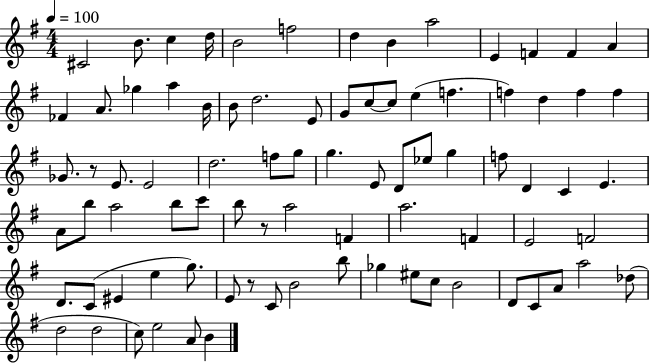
C#4/h B4/e. C5/q D5/s B4/h F5/h D5/q B4/q A5/h E4/q F4/q F4/q A4/q Fb4/q A4/e. Gb5/q A5/q B4/s B4/e D5/h. E4/e G4/e C5/e C5/e E5/q F5/q. F5/q D5/q F5/q F5/q Gb4/e. R/e E4/e. E4/h D5/h. F5/e G5/e G5/q. E4/e D4/e Eb5/e G5/q F5/e D4/q C4/q E4/q. A4/e B5/e A5/h B5/e C6/e B5/e R/e A5/h F4/q A5/h. F4/q E4/h F4/h D4/e. C4/e E#4/q E5/q G5/e. E4/e R/e C4/e B4/h B5/e Gb5/q E#5/e C5/e B4/h D4/e C4/e A4/e A5/h Db5/e D5/h D5/h C5/e E5/h A4/e B4/q